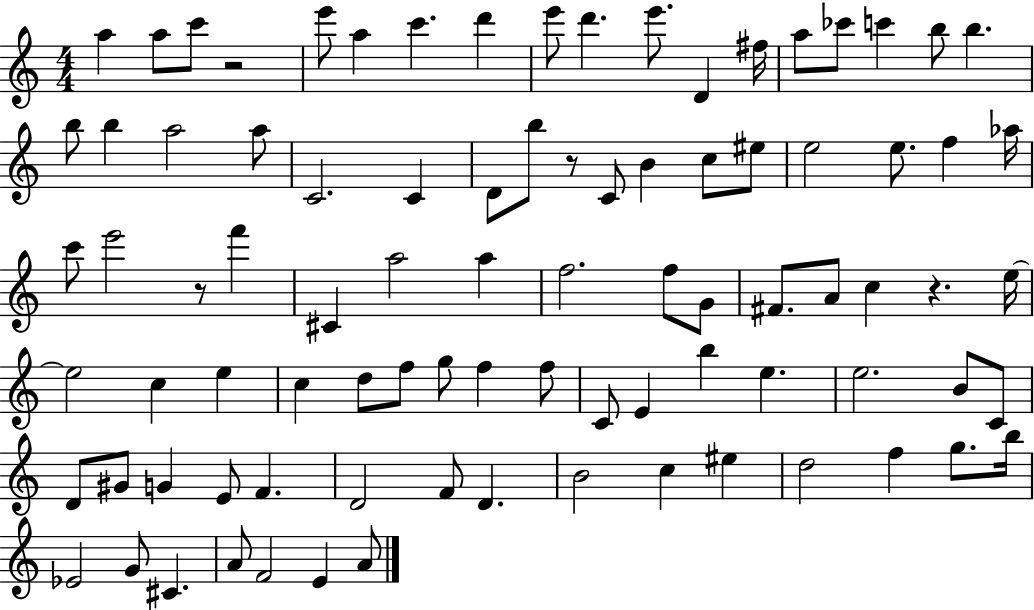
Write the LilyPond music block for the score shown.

{
  \clef treble
  \numericTimeSignature
  \time 4/4
  \key c \major
  a''4 a''8 c'''8 r2 | e'''8 a''4 c'''4. d'''4 | e'''8 d'''4. e'''8. d'4 fis''16 | a''8 ces'''8 c'''4 b''8 b''4. | \break b''8 b''4 a''2 a''8 | c'2. c'4 | d'8 b''8 r8 c'8 b'4 c''8 eis''8 | e''2 e''8. f''4 aes''16 | \break c'''8 e'''2 r8 f'''4 | cis'4 a''2 a''4 | f''2. f''8 g'8 | fis'8. a'8 c''4 r4. e''16~ | \break e''2 c''4 e''4 | c''4 d''8 f''8 g''8 f''4 f''8 | c'8 e'4 b''4 e''4. | e''2. b'8 c'8 | \break d'8 gis'8 g'4 e'8 f'4. | d'2 f'8 d'4. | b'2 c''4 eis''4 | d''2 f''4 g''8. b''16 | \break ees'2 g'8 cis'4. | a'8 f'2 e'4 a'8 | \bar "|."
}